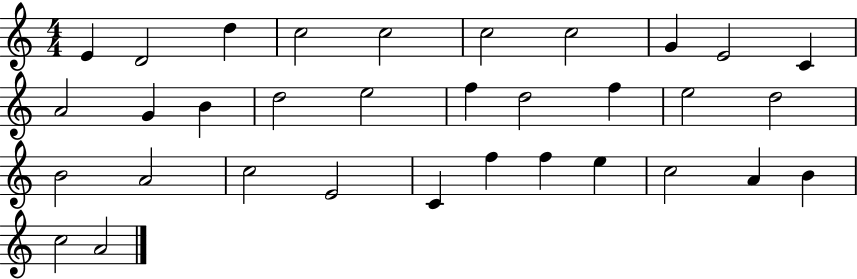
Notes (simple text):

E4/q D4/h D5/q C5/h C5/h C5/h C5/h G4/q E4/h C4/q A4/h G4/q B4/q D5/h E5/h F5/q D5/h F5/q E5/h D5/h B4/h A4/h C5/h E4/h C4/q F5/q F5/q E5/q C5/h A4/q B4/q C5/h A4/h